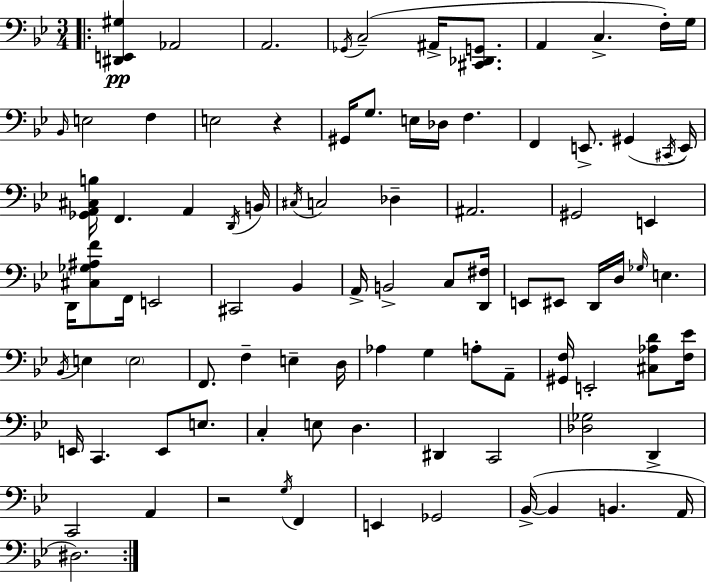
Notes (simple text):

[D#2,E2,G#3]/q Ab2/h A2/h. {Gb2/s} C3/h A#2/s [C#2,Db2,G2]/e. A2/q C3/q. F3/s G3/s {Bb2/s} E3/h F3/q E3/h R/q G#2/s G3/e. E3/s Db3/s F3/q. F2/q E2/e. G#2/q {C#2/s} E2/s [Gb2,A2,C#3,B3]/s F2/q. A2/q {D2/s} B2/s {C#3/s} C3/h Db3/q A#2/h. G#2/h E2/q D2/s [C#3,Gb3,A#3,F4]/e F2/s E2/h C#2/h Bb2/q A2/s B2/h C3/e [D2,F#3]/s E2/e E#2/e D2/s D3/s {Gb3/s} E3/q. {Bb2/s} E3/q E3/h F2/e. F3/q E3/q D3/s Ab3/q G3/q A3/e A2/e [G#2,F3]/s E2/h [C#3,Ab3,D4]/e [F3,Eb4]/s E2/s C2/q. E2/e E3/e. C3/q E3/e D3/q. D#2/q C2/h [Db3,Gb3]/h D2/q C2/h A2/q R/h {G3/s} F2/q E2/q Gb2/h Bb2/s Bb2/q B2/q. A2/s D#3/h.